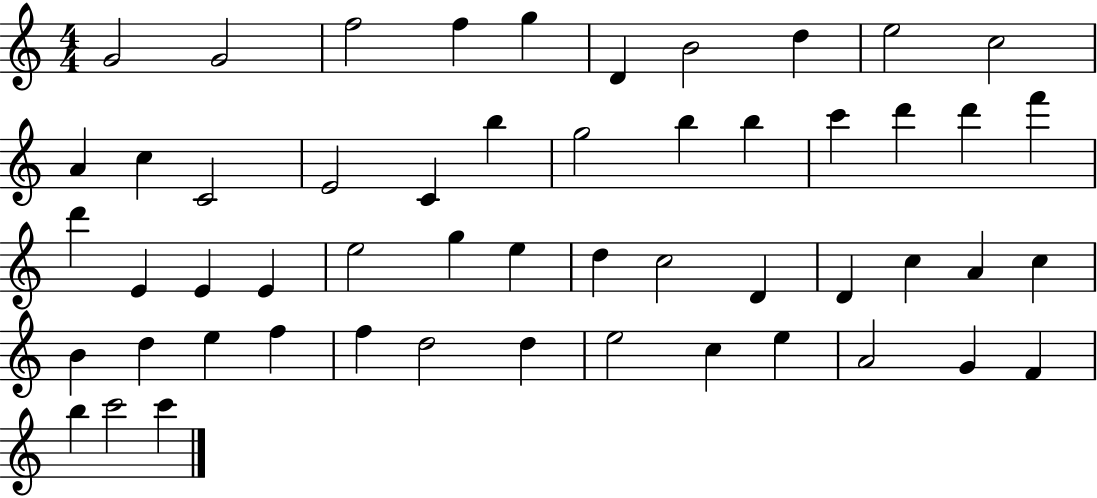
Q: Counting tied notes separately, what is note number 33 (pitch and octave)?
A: D4